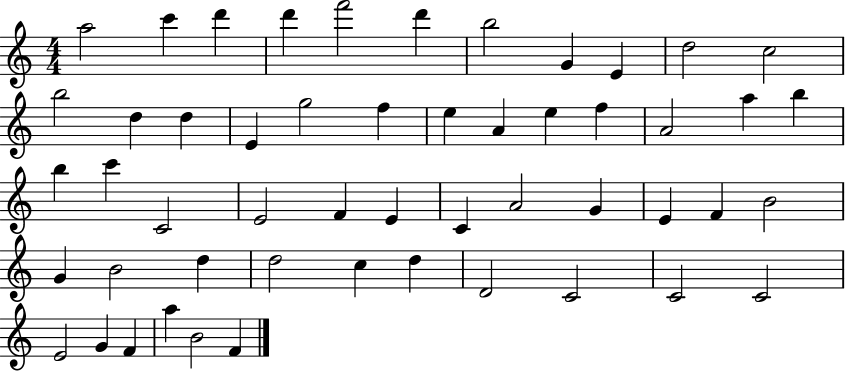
{
  \clef treble
  \numericTimeSignature
  \time 4/4
  \key c \major
  a''2 c'''4 d'''4 | d'''4 f'''2 d'''4 | b''2 g'4 e'4 | d''2 c''2 | \break b''2 d''4 d''4 | e'4 g''2 f''4 | e''4 a'4 e''4 f''4 | a'2 a''4 b''4 | \break b''4 c'''4 c'2 | e'2 f'4 e'4 | c'4 a'2 g'4 | e'4 f'4 b'2 | \break g'4 b'2 d''4 | d''2 c''4 d''4 | d'2 c'2 | c'2 c'2 | \break e'2 g'4 f'4 | a''4 b'2 f'4 | \bar "|."
}